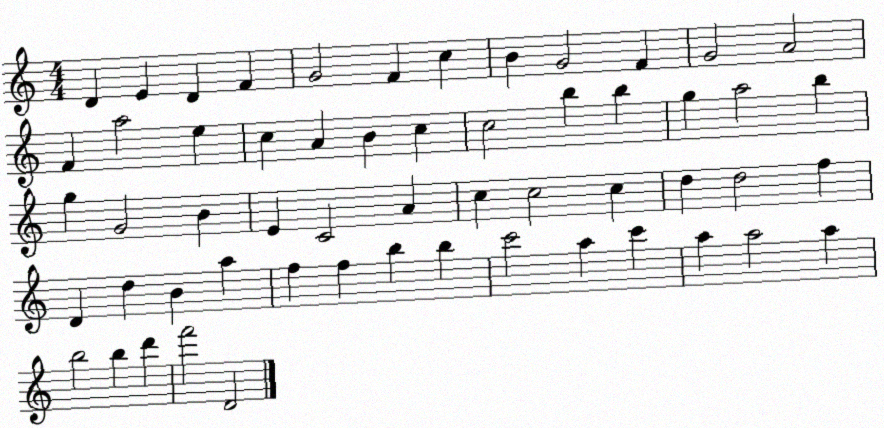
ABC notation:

X:1
T:
M:4/4
L:1/8
K:C
D2 E2 D2 F2 | G4 F2 c2 | B2 G4 F2 | G4 A4 |
F2 a4 e2 | c2 A2 B2 c2 | c4 b2 b2 | g2 a4 b2 |
g2 G4 B2 | E2 C4 A2 | c2 c4 c2 | d2 d4 f2 |
D2 d2 B2 a2 | f2 f2 b2 b2 | c'4 a2 c'2 | a2 a4 a2 |
b4 b2 d'2 | f'4 D4 |]